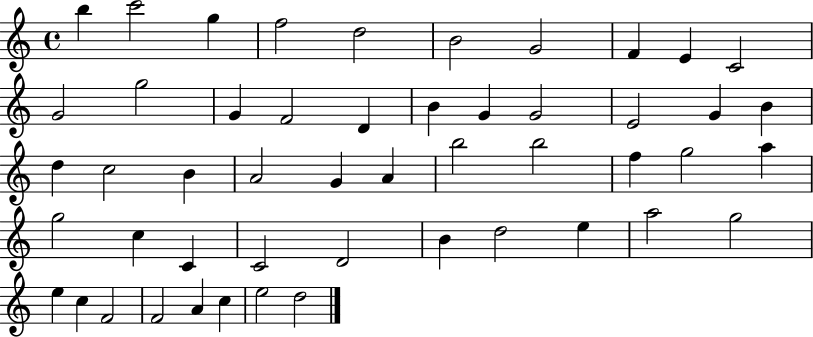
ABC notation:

X:1
T:
M:C
L:1/8
K:C
b2 c'4 g2 | f4 d4 | B4 G4 | F2 E2 C4 |
G4 g4 | G2 F4 D2 | B2 G2 G4 | E4 G2 B2 |
d2 c4 B2 | A4 G2 A2 | b4 b4 | f2 g4 a2 |
g4 c2 C2 | C4 D4 | B2 d4 e2 | a4 g4 |
e2 c2 F4 | F4 A2 c2 | e4 d4 |]